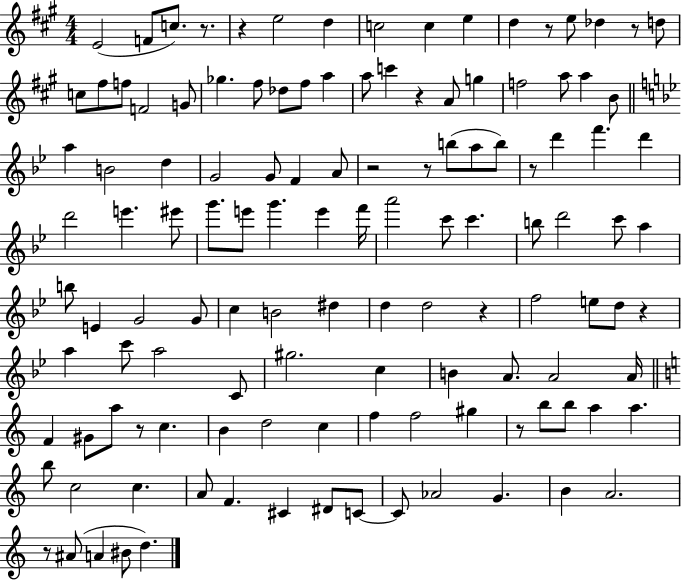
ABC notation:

X:1
T:
M:4/4
L:1/8
K:A
(E4 =F =c3/2) z3/2 | z2 e4 d2 | =c4 =c2 e2 | d2 z e _d2 z =d |
=c f =f =F4 =G | _g3 f _d f a2 | a =c'2 z2 A =g2 | =f4 a a2 B ||
K:Bb
a2 =B4 d2 | G4 G F2 A | z4 z (=b a =b) | z d'2 f'3 d'2 |
d'4 =e'3 ^e' | g'3/2 =e' g'3 =e'2 f'/2 | a'4 c' c'3 | =b d'4 c' a2 |
=b =E2 G4 G | c2 =B4 ^d2 | d2 d4 z2 | f4 =e d z2 |
a2 c' a4 C | ^g6 c2 | =B2 A3/2 A4 A/2 ||
K:C
F2 ^G a z c3 | B2 d4 c2 | f2 f4 ^g2 | z b b a2 a3 |
b c4 c3 | A F3 ^C2 ^D =C- | C _A4 G3 | B2 A6 |
z (^A =A2 ^B d3) |]